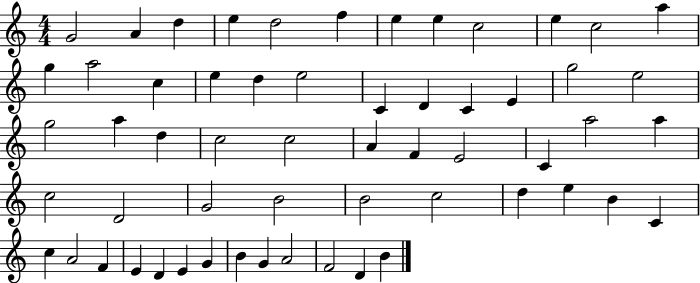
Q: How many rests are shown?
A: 0